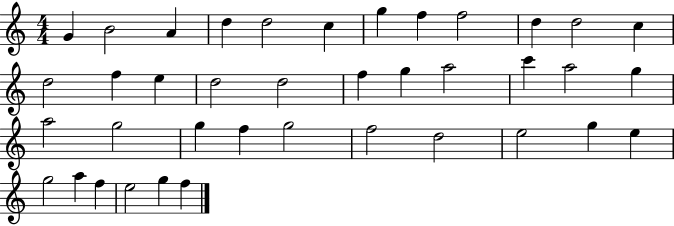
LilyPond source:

{
  \clef treble
  \numericTimeSignature
  \time 4/4
  \key c \major
  g'4 b'2 a'4 | d''4 d''2 c''4 | g''4 f''4 f''2 | d''4 d''2 c''4 | \break d''2 f''4 e''4 | d''2 d''2 | f''4 g''4 a''2 | c'''4 a''2 g''4 | \break a''2 g''2 | g''4 f''4 g''2 | f''2 d''2 | e''2 g''4 e''4 | \break g''2 a''4 f''4 | e''2 g''4 f''4 | \bar "|."
}